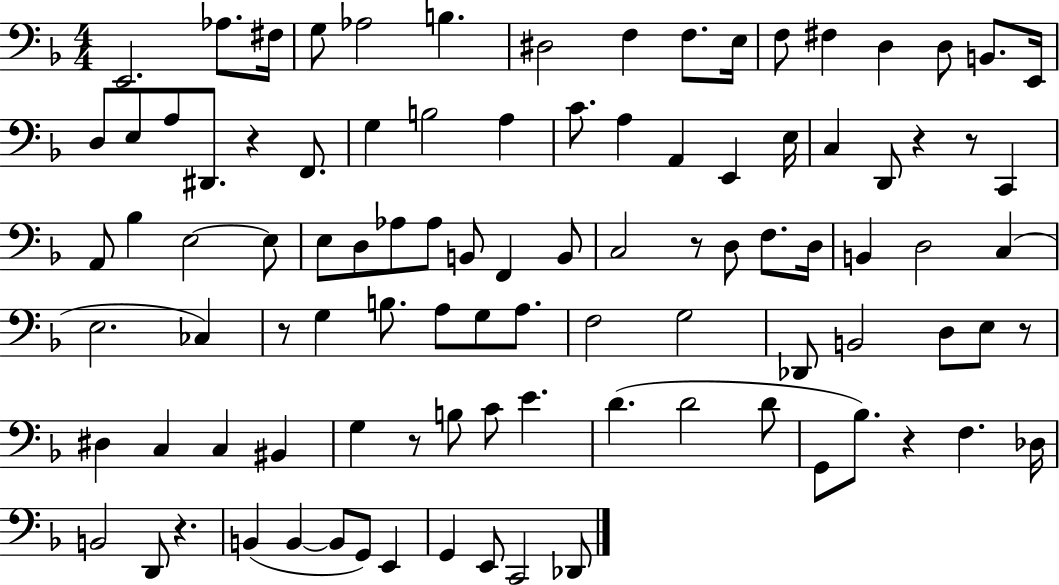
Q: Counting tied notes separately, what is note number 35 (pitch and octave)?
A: E3